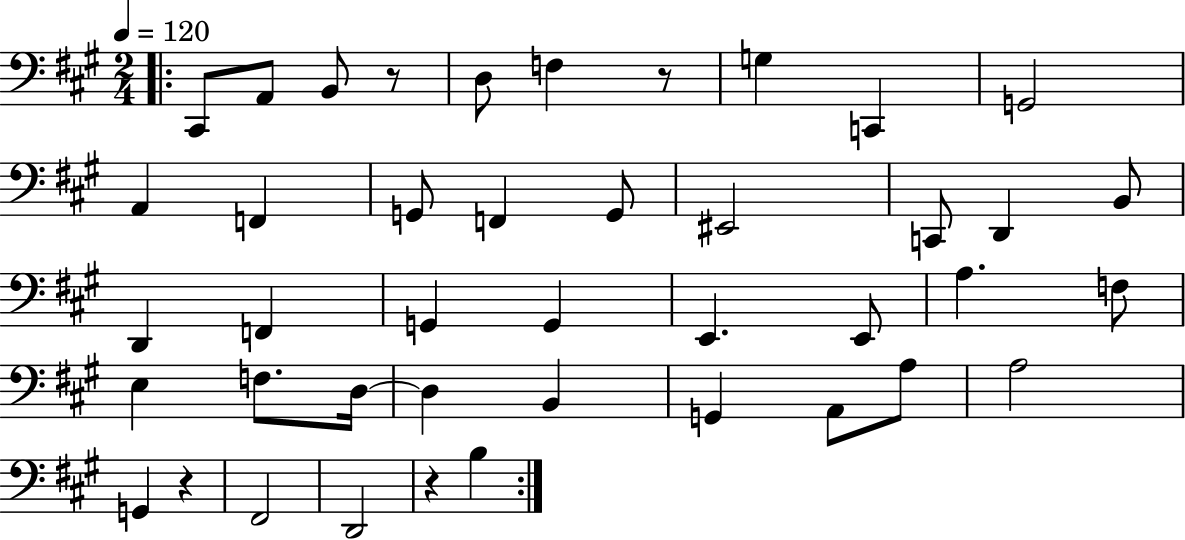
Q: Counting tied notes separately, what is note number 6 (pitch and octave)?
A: G3